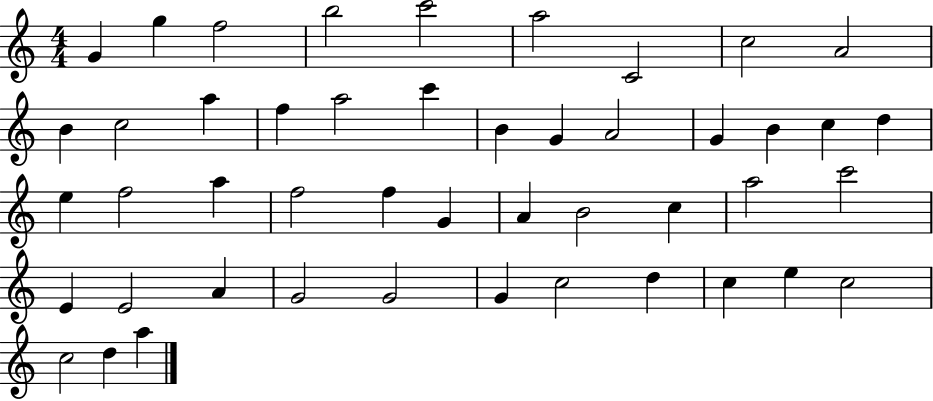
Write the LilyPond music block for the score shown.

{
  \clef treble
  \numericTimeSignature
  \time 4/4
  \key c \major
  g'4 g''4 f''2 | b''2 c'''2 | a''2 c'2 | c''2 a'2 | \break b'4 c''2 a''4 | f''4 a''2 c'''4 | b'4 g'4 a'2 | g'4 b'4 c''4 d''4 | \break e''4 f''2 a''4 | f''2 f''4 g'4 | a'4 b'2 c''4 | a''2 c'''2 | \break e'4 e'2 a'4 | g'2 g'2 | g'4 c''2 d''4 | c''4 e''4 c''2 | \break c''2 d''4 a''4 | \bar "|."
}